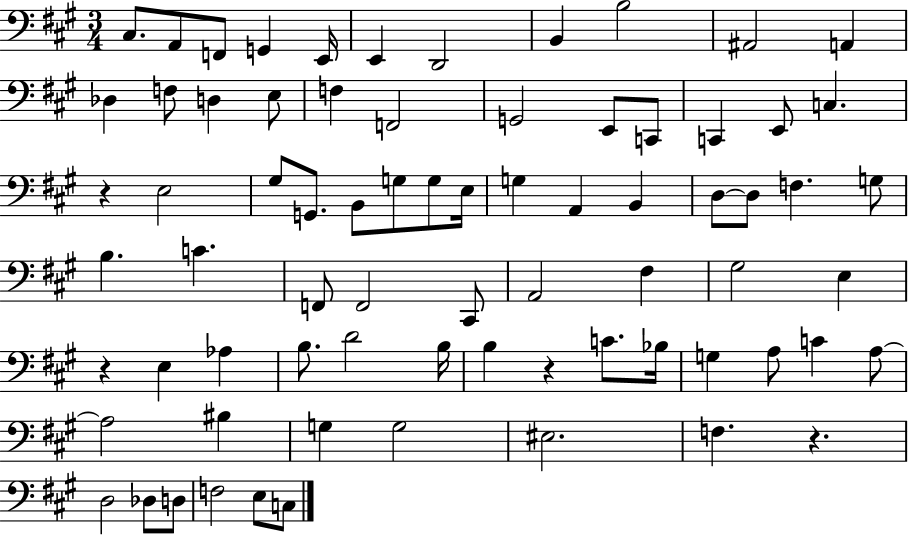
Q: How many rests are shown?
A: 4